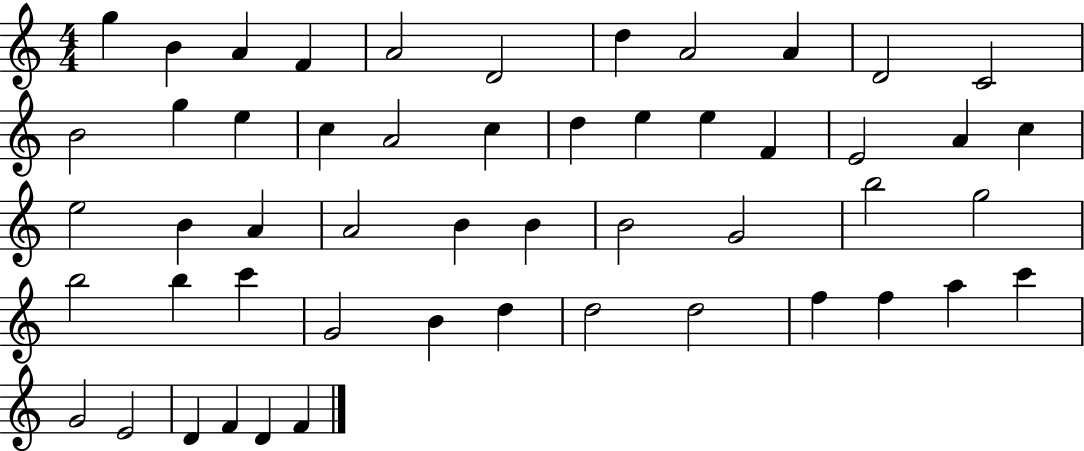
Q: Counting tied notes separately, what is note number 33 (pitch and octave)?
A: B5